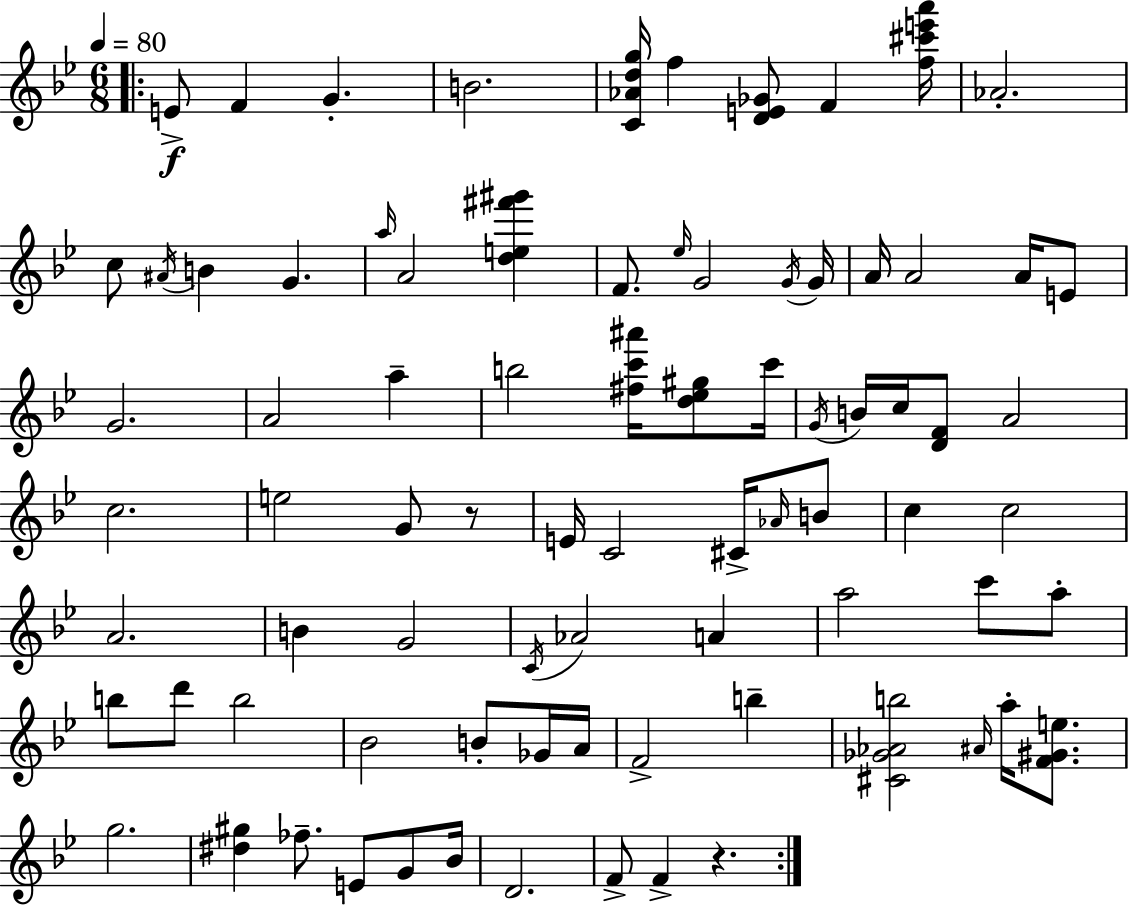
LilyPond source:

{
  \clef treble
  \numericTimeSignature
  \time 6/8
  \key g \minor
  \tempo 4 = 80
  \repeat volta 2 { \bar ".|:" e'8->\f f'4 g'4.-. | b'2. | <c' aes' d'' g''>16 f''4 <d' e' ges'>8 f'4 <f'' cis''' e''' a'''>16 | aes'2.-. | \break c''8 \acciaccatura { ais'16 } b'4 g'4. | \grace { a''16 } a'2 <d'' e'' fis''' gis'''>4 | f'8. \grace { ees''16 } g'2 \acciaccatura { g'16 } g'16 | a'16 a'2 a'16 e'8 | \break g'2. | a'2 a''4-- | b''2 <fis'' c''' ais'''>16 <d'' ees'' gis''>8 c'''16 | \acciaccatura { g'16 } b'16 c''16 <d' f'>8 a'2 | \break c''2. | e''2 g'8 r8 | e'16 c'2 cis'16-> \grace { aes'16 } b'8 | c''4 c''2 | \break a'2. | b'4 g'2 | \acciaccatura { c'16 } aes'2 a'4 | a''2 c'''8 a''8-. | \break b''8 d'''8 b''2 | bes'2 b'8-. ges'16 a'16 | f'2-> b''4-- | <cis' ges' aes' b''>2 \grace { ais'16 } a''16-. <f' gis' e''>8. | \break g''2. | <dis'' gis''>4 fes''8.-- e'8 g'8 bes'16 | d'2. | f'8-> f'4-> r4. | \break }
}